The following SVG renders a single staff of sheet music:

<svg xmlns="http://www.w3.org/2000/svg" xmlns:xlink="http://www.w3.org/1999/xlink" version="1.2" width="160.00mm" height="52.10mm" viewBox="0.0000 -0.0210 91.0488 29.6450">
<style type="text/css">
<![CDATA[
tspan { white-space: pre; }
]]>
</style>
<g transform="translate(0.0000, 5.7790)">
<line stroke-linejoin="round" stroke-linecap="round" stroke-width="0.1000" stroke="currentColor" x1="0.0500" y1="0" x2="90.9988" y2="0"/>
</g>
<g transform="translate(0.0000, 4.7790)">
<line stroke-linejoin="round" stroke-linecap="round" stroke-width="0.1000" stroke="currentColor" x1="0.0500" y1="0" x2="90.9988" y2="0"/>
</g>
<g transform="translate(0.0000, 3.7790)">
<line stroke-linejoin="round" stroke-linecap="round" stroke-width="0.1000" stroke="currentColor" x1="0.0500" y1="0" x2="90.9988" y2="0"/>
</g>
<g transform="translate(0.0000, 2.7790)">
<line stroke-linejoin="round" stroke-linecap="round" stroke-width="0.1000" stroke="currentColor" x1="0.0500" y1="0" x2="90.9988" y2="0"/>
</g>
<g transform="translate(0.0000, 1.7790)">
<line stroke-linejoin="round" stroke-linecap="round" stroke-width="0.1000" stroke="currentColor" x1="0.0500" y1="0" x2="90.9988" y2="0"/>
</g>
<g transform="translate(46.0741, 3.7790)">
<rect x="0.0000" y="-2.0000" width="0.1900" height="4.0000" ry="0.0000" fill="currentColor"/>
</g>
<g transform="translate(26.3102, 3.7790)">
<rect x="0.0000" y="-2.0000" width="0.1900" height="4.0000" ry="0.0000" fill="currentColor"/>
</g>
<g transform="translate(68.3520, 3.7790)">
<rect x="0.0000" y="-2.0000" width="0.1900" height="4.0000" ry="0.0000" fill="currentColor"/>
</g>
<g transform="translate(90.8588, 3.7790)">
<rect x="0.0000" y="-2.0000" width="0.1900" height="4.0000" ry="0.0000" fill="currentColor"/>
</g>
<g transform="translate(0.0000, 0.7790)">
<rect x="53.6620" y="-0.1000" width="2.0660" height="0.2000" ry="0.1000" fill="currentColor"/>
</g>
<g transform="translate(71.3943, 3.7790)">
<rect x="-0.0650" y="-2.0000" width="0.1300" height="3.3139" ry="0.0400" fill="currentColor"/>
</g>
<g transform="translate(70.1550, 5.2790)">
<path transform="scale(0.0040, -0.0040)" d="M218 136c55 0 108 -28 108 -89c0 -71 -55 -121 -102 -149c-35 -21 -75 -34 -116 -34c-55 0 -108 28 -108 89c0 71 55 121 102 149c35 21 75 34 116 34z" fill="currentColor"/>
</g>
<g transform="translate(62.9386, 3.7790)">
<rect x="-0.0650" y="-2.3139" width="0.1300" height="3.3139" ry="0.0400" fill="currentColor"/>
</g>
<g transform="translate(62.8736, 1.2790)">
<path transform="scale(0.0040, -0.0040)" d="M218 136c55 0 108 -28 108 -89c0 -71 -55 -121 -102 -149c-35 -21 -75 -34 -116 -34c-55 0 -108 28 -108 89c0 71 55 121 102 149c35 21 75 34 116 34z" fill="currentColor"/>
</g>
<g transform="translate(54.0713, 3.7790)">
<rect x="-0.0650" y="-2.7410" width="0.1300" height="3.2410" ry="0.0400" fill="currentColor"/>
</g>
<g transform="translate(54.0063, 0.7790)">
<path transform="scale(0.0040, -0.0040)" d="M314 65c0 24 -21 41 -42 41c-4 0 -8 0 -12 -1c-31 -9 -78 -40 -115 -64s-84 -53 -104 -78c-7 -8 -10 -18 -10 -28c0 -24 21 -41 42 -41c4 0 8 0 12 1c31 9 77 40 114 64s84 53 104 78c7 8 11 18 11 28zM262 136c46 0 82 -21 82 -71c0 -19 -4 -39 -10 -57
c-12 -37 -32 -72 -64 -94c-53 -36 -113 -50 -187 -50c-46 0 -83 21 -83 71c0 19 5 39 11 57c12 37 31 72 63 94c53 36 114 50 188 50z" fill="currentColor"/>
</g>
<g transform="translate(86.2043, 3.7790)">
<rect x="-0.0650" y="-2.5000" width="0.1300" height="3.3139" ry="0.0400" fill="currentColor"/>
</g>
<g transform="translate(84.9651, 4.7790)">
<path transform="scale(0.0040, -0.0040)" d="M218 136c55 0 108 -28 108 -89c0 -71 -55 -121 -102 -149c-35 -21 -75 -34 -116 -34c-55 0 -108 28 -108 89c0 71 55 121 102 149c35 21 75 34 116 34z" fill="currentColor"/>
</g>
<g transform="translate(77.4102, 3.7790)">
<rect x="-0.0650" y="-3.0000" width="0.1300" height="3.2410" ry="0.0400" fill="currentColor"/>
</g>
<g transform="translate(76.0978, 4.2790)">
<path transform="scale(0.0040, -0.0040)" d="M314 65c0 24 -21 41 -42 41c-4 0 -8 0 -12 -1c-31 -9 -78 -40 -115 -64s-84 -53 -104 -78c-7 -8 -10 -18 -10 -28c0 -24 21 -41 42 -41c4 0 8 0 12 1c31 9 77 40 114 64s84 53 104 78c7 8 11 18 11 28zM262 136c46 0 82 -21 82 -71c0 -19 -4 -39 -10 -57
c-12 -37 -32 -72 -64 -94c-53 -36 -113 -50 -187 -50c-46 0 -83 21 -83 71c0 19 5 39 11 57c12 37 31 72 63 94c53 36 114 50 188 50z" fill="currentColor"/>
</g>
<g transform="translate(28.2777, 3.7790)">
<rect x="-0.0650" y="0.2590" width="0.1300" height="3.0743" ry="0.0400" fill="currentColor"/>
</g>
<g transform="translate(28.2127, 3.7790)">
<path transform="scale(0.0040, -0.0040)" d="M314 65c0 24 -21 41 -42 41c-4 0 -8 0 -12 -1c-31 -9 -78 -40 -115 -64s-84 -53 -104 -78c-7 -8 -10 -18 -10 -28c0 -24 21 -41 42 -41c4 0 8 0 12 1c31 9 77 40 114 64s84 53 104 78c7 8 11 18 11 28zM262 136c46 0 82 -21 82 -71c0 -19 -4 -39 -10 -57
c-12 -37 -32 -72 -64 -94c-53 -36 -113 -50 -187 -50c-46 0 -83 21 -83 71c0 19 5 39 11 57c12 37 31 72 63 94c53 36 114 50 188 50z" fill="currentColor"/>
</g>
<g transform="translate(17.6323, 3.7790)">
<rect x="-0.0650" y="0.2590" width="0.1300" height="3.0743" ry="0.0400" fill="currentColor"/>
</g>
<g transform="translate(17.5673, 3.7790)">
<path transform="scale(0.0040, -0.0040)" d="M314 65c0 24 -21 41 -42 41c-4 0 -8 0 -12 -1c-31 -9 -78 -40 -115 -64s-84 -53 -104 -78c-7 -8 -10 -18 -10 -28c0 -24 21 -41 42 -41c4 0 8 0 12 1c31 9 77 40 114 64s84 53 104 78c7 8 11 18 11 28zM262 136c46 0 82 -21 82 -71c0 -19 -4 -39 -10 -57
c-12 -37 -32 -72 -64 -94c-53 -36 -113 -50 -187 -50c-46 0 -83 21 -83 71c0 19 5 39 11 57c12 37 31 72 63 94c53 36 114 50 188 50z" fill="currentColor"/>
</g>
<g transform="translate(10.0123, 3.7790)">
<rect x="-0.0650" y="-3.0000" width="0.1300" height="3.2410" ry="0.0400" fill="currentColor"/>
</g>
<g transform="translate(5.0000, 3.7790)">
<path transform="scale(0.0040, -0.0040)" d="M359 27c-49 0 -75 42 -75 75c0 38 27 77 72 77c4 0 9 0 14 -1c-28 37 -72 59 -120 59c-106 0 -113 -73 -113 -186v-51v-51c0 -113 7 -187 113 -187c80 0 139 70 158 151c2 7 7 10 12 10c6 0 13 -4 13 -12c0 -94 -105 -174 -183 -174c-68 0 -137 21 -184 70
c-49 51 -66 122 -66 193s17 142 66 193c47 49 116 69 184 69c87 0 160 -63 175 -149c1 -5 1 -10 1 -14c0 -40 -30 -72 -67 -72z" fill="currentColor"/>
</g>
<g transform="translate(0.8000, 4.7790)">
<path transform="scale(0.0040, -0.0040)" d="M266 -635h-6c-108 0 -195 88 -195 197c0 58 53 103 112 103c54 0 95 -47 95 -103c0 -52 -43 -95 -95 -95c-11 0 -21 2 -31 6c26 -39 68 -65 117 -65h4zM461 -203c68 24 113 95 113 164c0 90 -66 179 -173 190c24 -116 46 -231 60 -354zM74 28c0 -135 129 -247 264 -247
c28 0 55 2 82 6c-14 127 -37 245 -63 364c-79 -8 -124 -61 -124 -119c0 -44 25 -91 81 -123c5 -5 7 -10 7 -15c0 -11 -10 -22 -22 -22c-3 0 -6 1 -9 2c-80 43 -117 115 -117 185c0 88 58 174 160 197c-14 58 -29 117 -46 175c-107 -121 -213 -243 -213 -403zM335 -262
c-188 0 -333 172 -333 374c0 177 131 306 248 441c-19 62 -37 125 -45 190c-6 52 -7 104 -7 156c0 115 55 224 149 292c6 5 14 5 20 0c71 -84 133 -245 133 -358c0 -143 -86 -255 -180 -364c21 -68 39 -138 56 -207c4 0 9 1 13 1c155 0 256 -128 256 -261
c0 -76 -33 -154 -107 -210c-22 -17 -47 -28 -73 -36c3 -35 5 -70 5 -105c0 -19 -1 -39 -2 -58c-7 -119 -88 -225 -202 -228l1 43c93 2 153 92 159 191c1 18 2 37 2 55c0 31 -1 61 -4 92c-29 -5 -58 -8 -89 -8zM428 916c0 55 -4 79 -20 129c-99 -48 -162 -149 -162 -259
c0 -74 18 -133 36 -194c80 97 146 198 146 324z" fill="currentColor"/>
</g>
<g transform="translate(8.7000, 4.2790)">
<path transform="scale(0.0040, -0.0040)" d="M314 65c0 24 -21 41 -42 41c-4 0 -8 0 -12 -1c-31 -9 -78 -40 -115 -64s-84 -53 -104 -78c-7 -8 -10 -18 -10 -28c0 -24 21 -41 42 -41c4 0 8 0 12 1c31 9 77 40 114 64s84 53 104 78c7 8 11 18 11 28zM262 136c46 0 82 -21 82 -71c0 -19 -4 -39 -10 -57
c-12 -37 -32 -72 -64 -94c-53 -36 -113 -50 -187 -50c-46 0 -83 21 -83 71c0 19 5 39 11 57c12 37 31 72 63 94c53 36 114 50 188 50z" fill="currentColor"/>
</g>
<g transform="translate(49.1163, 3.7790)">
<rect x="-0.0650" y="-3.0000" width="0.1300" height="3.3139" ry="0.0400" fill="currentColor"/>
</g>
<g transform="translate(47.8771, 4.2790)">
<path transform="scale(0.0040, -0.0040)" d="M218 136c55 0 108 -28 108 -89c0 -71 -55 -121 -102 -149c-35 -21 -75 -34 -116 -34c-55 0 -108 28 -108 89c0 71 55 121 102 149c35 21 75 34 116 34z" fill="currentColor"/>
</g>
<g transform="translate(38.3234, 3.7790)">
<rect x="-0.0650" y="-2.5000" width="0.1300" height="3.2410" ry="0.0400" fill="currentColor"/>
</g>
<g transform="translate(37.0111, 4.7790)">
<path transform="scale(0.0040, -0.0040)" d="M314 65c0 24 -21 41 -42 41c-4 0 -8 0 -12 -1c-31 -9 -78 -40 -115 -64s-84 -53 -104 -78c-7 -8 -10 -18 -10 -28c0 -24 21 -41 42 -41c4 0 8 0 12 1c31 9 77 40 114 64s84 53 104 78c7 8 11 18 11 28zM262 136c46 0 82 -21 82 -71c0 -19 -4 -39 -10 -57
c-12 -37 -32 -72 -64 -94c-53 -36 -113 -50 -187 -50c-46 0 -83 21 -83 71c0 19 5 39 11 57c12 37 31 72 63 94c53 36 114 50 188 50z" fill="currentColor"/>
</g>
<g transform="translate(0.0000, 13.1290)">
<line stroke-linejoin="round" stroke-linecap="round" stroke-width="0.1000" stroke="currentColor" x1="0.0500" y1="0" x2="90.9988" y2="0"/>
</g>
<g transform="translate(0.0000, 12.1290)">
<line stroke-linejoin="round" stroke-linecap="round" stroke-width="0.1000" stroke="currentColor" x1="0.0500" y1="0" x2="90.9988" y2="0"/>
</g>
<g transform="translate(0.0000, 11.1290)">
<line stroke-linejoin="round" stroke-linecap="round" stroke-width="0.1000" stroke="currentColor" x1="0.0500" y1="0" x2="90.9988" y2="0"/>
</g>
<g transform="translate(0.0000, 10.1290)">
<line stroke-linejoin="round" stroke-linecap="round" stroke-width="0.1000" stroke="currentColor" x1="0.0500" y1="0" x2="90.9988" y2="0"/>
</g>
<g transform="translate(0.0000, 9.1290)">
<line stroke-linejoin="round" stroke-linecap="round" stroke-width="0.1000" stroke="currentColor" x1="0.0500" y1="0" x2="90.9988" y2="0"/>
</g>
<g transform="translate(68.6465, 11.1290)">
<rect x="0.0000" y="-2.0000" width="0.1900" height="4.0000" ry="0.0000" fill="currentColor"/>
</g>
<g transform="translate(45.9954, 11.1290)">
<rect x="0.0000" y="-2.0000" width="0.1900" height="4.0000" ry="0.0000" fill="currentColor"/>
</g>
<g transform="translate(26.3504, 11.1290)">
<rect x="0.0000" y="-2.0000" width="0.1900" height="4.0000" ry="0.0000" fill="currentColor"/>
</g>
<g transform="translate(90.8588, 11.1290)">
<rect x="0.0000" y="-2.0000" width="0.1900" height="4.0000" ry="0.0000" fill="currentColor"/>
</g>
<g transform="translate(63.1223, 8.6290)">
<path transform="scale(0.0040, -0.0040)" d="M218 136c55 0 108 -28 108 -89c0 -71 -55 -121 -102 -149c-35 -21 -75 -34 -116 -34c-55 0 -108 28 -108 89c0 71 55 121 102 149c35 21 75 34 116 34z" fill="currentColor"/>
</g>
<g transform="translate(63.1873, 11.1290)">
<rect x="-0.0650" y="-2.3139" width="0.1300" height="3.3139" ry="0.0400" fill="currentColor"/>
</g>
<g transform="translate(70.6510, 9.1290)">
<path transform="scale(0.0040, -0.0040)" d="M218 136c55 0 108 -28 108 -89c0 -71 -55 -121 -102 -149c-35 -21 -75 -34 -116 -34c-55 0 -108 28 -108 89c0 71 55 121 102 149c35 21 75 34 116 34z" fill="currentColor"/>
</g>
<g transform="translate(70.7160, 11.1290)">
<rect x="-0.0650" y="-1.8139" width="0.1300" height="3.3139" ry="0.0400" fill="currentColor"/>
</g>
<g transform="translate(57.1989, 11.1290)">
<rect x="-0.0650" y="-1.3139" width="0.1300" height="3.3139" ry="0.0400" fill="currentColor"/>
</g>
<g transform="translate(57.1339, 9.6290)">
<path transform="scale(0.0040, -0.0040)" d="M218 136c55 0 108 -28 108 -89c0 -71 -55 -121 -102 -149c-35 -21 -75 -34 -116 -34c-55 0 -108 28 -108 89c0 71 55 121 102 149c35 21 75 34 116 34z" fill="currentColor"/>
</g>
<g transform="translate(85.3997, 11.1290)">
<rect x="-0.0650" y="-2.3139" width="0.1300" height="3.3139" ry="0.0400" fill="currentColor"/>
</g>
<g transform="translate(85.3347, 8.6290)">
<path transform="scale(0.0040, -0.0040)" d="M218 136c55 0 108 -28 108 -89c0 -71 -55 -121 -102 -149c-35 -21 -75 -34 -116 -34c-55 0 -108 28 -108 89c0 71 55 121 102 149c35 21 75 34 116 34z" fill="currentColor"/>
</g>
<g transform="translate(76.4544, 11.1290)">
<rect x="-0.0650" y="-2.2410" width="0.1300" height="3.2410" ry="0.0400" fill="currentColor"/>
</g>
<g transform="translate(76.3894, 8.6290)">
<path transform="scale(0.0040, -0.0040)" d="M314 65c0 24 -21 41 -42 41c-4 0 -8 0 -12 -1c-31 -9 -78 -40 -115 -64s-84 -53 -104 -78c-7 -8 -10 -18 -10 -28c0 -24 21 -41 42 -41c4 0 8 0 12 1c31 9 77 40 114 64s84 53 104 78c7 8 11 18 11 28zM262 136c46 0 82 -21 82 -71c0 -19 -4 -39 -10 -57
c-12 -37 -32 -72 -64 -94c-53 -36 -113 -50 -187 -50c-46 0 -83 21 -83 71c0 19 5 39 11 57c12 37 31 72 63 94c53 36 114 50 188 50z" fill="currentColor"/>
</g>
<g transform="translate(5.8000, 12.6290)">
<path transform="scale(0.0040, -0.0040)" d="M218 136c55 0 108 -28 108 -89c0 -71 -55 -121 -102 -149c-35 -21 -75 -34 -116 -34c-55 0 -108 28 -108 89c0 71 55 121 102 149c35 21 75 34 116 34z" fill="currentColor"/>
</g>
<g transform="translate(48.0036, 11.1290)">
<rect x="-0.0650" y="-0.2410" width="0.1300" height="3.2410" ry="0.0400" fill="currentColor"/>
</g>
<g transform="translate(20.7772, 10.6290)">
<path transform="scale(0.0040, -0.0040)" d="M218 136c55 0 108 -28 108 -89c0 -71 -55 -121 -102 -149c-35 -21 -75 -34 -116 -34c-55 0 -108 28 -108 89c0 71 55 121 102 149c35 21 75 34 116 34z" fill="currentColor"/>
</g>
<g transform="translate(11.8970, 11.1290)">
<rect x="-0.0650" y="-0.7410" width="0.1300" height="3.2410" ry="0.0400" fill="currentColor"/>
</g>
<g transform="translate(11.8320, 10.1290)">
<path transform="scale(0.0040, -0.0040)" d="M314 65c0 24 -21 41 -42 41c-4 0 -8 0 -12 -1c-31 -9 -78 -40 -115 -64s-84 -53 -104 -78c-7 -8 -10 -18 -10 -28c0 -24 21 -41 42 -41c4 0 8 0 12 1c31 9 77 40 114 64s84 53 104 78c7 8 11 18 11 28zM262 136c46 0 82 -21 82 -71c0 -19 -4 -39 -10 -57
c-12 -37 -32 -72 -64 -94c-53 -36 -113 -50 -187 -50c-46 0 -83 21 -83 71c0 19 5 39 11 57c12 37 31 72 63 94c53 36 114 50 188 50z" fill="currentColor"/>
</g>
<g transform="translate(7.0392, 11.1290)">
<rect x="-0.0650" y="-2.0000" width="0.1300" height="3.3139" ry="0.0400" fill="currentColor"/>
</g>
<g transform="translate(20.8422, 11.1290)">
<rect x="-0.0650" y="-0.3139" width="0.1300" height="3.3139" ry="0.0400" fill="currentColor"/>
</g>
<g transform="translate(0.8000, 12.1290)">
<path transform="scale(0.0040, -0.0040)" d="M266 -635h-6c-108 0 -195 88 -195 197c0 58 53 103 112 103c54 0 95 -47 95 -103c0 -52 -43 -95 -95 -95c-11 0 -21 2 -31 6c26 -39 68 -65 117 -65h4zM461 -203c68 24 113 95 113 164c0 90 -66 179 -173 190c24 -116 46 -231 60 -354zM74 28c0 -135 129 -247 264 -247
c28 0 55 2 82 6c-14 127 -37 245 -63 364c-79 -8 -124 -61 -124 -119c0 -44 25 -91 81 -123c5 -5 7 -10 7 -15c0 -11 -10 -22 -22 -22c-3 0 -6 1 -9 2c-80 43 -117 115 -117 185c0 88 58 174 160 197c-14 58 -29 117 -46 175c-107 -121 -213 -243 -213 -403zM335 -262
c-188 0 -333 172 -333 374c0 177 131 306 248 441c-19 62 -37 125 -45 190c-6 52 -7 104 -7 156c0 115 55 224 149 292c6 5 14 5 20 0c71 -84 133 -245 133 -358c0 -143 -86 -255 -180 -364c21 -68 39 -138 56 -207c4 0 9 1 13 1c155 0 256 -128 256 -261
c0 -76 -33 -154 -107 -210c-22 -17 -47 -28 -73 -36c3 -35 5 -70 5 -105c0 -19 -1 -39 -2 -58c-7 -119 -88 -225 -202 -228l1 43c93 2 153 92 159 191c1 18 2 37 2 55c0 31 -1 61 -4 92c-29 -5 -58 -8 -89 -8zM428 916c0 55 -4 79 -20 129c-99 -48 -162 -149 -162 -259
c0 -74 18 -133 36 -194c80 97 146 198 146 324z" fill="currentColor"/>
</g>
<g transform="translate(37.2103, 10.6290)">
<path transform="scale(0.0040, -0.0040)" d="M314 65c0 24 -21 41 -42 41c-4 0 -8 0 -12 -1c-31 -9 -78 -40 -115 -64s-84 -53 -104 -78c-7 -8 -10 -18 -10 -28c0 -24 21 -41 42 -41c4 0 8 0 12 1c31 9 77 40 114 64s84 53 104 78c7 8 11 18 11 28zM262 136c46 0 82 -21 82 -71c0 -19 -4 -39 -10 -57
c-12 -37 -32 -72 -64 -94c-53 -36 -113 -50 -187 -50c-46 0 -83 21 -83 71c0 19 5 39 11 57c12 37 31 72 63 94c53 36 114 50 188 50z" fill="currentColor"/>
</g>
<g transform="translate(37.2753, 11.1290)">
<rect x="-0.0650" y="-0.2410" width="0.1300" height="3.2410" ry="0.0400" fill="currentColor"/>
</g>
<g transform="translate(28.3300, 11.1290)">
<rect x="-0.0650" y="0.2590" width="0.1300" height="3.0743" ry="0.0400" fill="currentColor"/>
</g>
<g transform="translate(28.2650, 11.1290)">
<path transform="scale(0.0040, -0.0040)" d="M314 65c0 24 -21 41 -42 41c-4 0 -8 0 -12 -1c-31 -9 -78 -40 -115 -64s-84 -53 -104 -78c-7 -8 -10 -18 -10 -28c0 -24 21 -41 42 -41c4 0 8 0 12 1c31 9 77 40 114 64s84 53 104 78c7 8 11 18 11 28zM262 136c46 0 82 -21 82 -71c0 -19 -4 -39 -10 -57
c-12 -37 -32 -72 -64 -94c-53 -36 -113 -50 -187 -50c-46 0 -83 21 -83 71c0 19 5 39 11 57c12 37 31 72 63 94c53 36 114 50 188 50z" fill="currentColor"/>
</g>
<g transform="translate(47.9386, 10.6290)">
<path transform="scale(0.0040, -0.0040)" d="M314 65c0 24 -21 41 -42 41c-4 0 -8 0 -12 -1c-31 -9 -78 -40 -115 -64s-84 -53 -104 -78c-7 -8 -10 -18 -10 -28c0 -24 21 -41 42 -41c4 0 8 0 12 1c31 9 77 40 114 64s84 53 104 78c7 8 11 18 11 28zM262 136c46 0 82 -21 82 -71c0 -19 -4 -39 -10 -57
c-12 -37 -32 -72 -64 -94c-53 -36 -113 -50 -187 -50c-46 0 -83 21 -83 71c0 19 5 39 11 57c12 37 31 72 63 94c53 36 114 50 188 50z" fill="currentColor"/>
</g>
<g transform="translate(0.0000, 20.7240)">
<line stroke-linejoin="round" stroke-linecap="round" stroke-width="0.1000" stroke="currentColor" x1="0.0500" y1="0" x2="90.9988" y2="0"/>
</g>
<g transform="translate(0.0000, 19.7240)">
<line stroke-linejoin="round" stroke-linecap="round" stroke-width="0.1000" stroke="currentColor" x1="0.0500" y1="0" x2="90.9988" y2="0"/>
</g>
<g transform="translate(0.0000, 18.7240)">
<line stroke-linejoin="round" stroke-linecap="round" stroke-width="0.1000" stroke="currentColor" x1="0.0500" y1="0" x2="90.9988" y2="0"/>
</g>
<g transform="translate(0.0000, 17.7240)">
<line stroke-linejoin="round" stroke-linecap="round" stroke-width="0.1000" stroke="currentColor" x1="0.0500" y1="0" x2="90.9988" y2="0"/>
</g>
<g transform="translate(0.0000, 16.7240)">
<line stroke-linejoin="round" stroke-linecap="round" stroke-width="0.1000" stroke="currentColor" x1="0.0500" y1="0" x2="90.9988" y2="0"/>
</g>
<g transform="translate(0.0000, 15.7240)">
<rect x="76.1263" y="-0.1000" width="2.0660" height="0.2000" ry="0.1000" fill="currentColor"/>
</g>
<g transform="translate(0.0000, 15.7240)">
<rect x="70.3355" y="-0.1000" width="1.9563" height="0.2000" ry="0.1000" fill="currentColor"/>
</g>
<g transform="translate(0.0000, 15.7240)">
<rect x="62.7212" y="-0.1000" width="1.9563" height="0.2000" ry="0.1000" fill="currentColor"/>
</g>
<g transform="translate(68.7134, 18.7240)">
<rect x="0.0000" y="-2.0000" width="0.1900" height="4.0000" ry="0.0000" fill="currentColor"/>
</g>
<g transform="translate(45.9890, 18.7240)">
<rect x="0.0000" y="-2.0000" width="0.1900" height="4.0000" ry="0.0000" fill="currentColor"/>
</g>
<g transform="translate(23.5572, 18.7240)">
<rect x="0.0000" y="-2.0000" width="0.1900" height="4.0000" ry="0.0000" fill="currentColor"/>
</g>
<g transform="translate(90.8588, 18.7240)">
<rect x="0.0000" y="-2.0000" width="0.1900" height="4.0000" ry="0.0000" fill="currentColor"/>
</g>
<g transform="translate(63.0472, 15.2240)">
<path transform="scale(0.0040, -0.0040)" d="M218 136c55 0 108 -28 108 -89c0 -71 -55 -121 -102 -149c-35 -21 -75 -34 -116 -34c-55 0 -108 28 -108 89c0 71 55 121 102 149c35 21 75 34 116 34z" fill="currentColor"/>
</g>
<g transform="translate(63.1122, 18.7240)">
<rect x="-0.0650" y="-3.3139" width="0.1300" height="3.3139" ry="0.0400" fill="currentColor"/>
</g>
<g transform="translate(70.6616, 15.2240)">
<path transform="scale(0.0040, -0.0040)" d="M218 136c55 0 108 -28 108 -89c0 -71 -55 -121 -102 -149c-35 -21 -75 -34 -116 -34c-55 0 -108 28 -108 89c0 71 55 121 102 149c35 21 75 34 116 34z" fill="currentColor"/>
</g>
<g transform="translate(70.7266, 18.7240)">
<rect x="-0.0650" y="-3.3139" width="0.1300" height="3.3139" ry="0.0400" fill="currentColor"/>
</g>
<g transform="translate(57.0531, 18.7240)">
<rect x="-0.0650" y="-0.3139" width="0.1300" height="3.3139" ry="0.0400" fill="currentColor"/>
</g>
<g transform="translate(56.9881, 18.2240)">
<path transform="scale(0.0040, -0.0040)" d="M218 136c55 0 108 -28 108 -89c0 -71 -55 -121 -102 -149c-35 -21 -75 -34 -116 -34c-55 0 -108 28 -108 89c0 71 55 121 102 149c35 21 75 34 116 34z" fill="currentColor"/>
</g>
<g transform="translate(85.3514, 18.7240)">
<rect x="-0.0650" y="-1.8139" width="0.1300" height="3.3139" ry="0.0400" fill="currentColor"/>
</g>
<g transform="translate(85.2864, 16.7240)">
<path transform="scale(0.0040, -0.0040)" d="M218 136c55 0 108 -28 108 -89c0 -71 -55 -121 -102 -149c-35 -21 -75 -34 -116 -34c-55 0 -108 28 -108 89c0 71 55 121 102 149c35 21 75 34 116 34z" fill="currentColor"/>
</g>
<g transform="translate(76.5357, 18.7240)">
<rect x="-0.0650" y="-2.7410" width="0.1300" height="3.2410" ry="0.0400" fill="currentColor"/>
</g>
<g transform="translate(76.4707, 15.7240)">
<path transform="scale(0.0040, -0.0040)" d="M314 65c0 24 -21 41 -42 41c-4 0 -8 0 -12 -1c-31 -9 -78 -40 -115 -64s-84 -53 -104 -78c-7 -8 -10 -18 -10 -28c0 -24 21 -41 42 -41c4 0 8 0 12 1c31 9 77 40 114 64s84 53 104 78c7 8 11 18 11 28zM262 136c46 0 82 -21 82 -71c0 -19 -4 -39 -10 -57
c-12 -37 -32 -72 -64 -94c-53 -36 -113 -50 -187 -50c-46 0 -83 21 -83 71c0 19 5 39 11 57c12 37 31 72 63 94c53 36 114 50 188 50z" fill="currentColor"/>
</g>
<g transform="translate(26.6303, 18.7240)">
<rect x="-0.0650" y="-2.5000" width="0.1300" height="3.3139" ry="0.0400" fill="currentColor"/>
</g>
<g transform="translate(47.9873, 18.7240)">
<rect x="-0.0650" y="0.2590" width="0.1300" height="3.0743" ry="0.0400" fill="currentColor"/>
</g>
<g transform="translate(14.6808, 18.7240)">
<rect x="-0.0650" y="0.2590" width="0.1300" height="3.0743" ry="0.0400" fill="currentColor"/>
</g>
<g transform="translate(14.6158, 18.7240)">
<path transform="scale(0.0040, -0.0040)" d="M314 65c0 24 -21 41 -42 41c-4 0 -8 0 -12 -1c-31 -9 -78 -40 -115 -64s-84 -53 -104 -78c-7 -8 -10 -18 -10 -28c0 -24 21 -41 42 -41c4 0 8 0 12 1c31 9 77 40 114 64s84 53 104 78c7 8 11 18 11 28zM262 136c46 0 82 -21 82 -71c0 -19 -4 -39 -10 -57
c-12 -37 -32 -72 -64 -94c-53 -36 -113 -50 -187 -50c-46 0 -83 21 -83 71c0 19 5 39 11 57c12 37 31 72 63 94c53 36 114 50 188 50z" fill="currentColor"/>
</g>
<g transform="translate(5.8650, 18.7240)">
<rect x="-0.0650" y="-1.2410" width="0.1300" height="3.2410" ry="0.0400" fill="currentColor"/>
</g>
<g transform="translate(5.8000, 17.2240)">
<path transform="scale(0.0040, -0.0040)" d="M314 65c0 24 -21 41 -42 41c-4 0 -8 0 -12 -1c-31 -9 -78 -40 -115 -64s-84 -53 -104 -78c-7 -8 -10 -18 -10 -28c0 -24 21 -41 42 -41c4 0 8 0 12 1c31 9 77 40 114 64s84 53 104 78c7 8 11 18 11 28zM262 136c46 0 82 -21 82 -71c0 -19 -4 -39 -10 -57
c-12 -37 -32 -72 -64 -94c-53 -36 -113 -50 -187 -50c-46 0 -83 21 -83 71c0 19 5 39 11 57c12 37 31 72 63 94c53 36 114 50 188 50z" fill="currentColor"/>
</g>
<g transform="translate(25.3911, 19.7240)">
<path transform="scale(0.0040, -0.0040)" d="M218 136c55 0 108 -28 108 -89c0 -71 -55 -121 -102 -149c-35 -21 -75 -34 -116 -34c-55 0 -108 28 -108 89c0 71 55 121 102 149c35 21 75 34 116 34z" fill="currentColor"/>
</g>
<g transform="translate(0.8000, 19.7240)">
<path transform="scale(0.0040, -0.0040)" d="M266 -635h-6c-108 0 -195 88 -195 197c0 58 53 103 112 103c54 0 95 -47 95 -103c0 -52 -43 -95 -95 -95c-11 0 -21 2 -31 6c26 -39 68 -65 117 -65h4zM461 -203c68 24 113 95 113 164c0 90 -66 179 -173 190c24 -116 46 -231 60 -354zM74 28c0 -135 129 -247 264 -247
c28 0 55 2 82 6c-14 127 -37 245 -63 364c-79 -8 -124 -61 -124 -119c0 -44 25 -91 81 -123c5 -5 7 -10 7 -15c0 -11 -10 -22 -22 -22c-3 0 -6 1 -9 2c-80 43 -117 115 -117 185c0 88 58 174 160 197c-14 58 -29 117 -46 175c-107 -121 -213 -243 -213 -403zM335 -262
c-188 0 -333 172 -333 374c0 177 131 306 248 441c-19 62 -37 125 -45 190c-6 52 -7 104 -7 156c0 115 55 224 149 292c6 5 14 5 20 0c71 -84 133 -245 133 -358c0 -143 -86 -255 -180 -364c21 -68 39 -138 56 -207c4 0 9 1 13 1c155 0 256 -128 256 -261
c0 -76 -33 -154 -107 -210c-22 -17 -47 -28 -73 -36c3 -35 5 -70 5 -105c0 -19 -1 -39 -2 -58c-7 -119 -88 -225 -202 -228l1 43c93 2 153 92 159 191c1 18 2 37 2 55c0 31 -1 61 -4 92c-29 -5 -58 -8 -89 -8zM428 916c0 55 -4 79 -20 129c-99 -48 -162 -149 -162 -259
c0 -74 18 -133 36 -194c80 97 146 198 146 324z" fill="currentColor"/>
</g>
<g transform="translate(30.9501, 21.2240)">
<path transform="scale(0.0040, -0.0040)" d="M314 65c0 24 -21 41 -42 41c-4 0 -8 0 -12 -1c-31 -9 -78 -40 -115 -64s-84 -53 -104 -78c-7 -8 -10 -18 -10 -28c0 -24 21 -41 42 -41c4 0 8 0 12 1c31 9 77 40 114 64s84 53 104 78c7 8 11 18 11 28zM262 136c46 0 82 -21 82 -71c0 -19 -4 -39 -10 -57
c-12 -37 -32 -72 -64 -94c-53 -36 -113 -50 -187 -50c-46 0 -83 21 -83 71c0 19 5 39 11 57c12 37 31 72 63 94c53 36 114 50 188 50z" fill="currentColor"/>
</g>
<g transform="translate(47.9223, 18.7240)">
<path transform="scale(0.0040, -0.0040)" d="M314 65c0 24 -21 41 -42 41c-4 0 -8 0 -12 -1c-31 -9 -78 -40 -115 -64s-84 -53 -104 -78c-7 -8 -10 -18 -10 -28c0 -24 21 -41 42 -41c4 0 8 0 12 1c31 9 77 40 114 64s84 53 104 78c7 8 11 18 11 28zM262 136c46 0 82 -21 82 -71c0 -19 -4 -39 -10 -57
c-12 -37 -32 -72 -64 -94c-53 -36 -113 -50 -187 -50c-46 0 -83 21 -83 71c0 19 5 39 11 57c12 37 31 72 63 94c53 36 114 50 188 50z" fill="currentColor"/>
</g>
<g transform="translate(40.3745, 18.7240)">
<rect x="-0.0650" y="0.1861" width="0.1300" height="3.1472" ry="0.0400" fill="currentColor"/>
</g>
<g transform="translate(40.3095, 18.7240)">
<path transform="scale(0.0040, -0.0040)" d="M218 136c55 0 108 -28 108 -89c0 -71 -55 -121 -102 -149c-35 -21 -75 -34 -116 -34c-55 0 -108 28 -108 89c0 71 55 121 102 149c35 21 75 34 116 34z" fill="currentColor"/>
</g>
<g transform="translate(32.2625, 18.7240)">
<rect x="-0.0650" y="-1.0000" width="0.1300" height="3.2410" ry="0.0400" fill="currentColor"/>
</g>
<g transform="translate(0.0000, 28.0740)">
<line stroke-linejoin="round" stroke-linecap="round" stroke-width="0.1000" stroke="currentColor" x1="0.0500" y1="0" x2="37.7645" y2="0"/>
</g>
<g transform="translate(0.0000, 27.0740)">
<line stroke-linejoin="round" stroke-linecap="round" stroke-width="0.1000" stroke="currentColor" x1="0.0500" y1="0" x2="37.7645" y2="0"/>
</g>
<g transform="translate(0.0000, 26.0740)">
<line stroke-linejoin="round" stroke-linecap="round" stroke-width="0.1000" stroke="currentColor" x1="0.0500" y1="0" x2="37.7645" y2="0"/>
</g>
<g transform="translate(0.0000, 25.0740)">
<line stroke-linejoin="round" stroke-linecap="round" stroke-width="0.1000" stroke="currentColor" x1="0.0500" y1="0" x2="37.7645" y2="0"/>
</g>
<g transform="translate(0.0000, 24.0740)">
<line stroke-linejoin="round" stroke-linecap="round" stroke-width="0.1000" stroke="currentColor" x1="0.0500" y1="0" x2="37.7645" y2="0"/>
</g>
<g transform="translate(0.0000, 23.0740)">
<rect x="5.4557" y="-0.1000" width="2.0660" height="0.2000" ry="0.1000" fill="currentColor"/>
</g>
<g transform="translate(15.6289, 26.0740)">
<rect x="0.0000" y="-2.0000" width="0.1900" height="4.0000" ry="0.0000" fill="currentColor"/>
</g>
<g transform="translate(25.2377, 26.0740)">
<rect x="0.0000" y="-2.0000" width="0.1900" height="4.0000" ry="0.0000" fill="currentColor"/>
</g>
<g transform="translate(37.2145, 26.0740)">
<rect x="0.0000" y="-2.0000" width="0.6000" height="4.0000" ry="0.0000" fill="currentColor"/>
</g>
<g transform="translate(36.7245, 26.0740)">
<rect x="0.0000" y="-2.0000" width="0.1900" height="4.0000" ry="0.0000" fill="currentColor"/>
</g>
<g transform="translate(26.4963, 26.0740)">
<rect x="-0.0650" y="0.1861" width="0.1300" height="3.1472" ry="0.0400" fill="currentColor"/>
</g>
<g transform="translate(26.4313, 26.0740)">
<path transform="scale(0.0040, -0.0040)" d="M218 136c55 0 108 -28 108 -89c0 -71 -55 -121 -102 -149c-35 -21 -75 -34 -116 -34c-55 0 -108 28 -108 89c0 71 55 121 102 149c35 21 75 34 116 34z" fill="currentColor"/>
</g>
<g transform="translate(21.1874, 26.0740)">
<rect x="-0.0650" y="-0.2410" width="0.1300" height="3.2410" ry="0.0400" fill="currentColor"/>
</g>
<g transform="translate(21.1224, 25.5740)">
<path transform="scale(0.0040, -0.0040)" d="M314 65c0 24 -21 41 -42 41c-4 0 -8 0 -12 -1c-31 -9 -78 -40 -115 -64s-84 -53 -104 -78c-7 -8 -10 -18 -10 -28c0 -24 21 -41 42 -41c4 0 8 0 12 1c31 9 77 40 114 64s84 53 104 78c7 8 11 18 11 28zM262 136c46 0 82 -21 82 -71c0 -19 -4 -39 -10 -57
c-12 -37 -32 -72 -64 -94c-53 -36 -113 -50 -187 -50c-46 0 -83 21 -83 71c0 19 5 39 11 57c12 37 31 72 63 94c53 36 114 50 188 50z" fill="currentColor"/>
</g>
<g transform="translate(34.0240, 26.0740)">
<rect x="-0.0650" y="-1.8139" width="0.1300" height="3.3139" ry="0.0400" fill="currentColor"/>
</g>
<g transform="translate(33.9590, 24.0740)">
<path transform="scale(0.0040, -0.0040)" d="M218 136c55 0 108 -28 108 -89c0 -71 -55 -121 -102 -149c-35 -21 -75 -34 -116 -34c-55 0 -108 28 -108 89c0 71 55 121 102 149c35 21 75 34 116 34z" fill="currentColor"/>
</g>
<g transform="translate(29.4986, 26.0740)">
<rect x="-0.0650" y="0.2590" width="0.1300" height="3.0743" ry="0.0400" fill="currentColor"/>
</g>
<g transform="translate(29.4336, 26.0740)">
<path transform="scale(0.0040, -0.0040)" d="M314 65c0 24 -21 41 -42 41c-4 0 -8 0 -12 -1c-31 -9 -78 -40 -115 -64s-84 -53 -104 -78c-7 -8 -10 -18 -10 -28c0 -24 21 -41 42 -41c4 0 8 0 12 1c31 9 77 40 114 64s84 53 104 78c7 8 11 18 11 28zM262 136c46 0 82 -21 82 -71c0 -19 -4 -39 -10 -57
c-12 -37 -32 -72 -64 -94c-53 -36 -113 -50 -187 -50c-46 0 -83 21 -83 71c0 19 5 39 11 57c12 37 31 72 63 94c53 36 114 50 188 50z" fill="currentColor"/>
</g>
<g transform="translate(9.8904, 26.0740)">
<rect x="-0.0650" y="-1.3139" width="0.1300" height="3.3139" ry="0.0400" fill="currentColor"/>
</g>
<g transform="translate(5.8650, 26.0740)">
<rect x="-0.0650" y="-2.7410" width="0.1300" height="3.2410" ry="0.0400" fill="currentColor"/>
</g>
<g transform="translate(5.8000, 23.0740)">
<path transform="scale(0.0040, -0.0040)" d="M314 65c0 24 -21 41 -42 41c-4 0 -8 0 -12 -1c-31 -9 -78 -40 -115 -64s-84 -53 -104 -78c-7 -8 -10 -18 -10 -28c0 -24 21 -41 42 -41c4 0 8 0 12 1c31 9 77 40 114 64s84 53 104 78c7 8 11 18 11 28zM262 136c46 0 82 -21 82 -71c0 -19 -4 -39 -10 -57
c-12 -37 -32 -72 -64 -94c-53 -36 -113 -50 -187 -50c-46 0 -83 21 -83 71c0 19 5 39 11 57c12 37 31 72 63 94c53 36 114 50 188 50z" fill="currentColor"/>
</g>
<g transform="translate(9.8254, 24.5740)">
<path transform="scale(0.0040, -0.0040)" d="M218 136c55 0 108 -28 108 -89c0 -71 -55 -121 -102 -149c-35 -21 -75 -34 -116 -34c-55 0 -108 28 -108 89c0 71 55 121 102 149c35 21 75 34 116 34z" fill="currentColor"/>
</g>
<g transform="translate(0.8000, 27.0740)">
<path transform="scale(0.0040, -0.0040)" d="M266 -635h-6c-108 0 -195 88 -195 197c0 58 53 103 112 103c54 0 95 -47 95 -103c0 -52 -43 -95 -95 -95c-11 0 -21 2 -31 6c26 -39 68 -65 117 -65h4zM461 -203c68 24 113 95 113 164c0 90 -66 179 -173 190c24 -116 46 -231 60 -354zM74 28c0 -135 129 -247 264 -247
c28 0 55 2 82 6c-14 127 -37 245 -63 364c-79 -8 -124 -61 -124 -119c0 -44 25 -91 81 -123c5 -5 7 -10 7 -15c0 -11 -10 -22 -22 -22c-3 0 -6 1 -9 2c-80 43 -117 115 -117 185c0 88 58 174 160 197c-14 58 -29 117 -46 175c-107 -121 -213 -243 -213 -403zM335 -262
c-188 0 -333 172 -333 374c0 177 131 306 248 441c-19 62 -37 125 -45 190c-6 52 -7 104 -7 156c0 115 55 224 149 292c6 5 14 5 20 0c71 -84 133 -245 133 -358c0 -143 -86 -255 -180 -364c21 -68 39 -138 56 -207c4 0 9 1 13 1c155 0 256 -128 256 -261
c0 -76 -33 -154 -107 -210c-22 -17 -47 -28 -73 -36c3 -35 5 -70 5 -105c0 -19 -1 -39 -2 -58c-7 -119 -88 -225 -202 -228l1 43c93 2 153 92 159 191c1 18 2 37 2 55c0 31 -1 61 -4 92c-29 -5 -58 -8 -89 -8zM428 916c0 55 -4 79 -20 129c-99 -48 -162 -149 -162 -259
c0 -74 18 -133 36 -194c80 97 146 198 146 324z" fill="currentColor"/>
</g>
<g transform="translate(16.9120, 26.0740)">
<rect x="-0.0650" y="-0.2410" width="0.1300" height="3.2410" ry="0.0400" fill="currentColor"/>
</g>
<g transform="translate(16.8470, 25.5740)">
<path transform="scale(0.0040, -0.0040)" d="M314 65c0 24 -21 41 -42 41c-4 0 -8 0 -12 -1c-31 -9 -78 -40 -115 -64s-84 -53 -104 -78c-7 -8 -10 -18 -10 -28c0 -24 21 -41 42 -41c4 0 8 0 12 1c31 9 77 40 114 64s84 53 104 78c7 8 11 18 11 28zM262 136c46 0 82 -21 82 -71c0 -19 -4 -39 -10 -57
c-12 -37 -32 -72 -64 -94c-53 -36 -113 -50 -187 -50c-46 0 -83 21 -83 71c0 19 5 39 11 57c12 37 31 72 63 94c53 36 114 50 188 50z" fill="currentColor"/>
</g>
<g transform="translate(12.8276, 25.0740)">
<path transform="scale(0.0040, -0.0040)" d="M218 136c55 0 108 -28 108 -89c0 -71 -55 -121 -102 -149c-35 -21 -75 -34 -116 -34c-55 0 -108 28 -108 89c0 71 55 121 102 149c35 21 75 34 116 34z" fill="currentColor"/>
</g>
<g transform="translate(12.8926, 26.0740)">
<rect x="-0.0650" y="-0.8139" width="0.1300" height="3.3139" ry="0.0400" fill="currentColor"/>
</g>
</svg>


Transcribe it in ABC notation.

X:1
T:
M:C
L:1/8
K:C
A4 B4 | B4 G4 | A2 a4 g2 | F2 A4 G2 |
F2 d4 c2 | B4 c4 | c4 e2 g2 | f2 g4 g2 |
e4 B4 | G2 D4 B2 | B4 c2 b2 | b2 a4 f2 |
a4 e2 d2 | c4 c4 | B2 B4 f2 |]